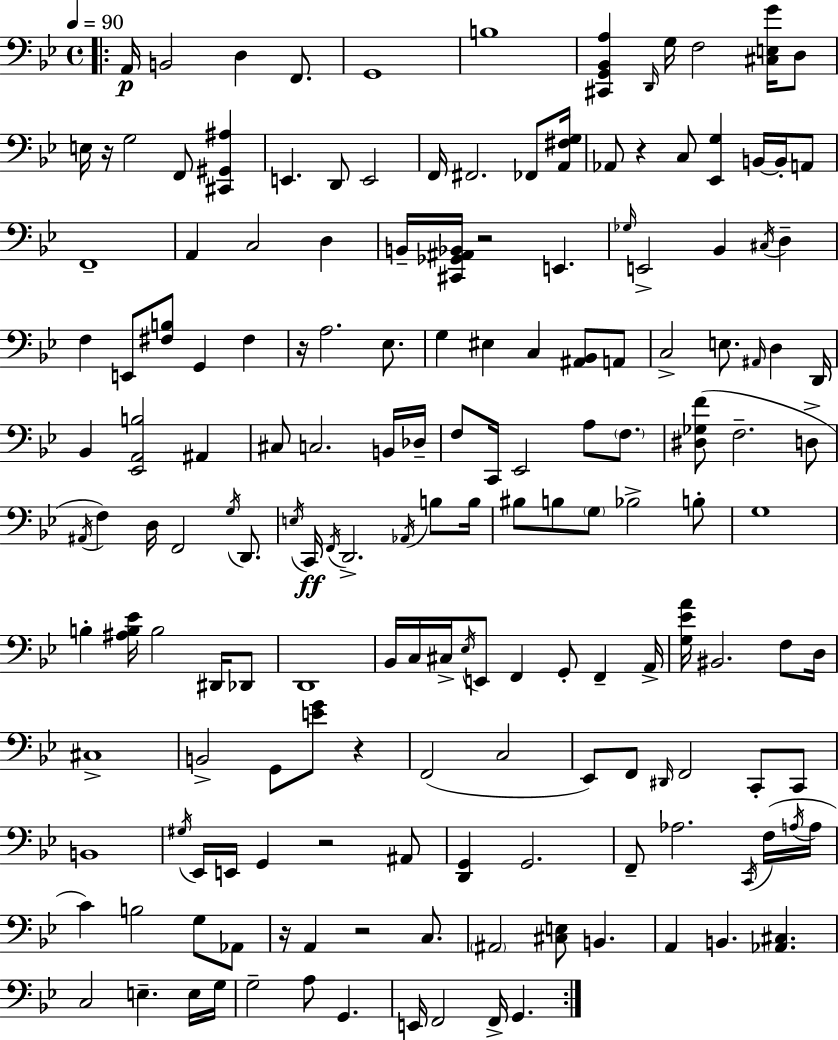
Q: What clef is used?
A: bass